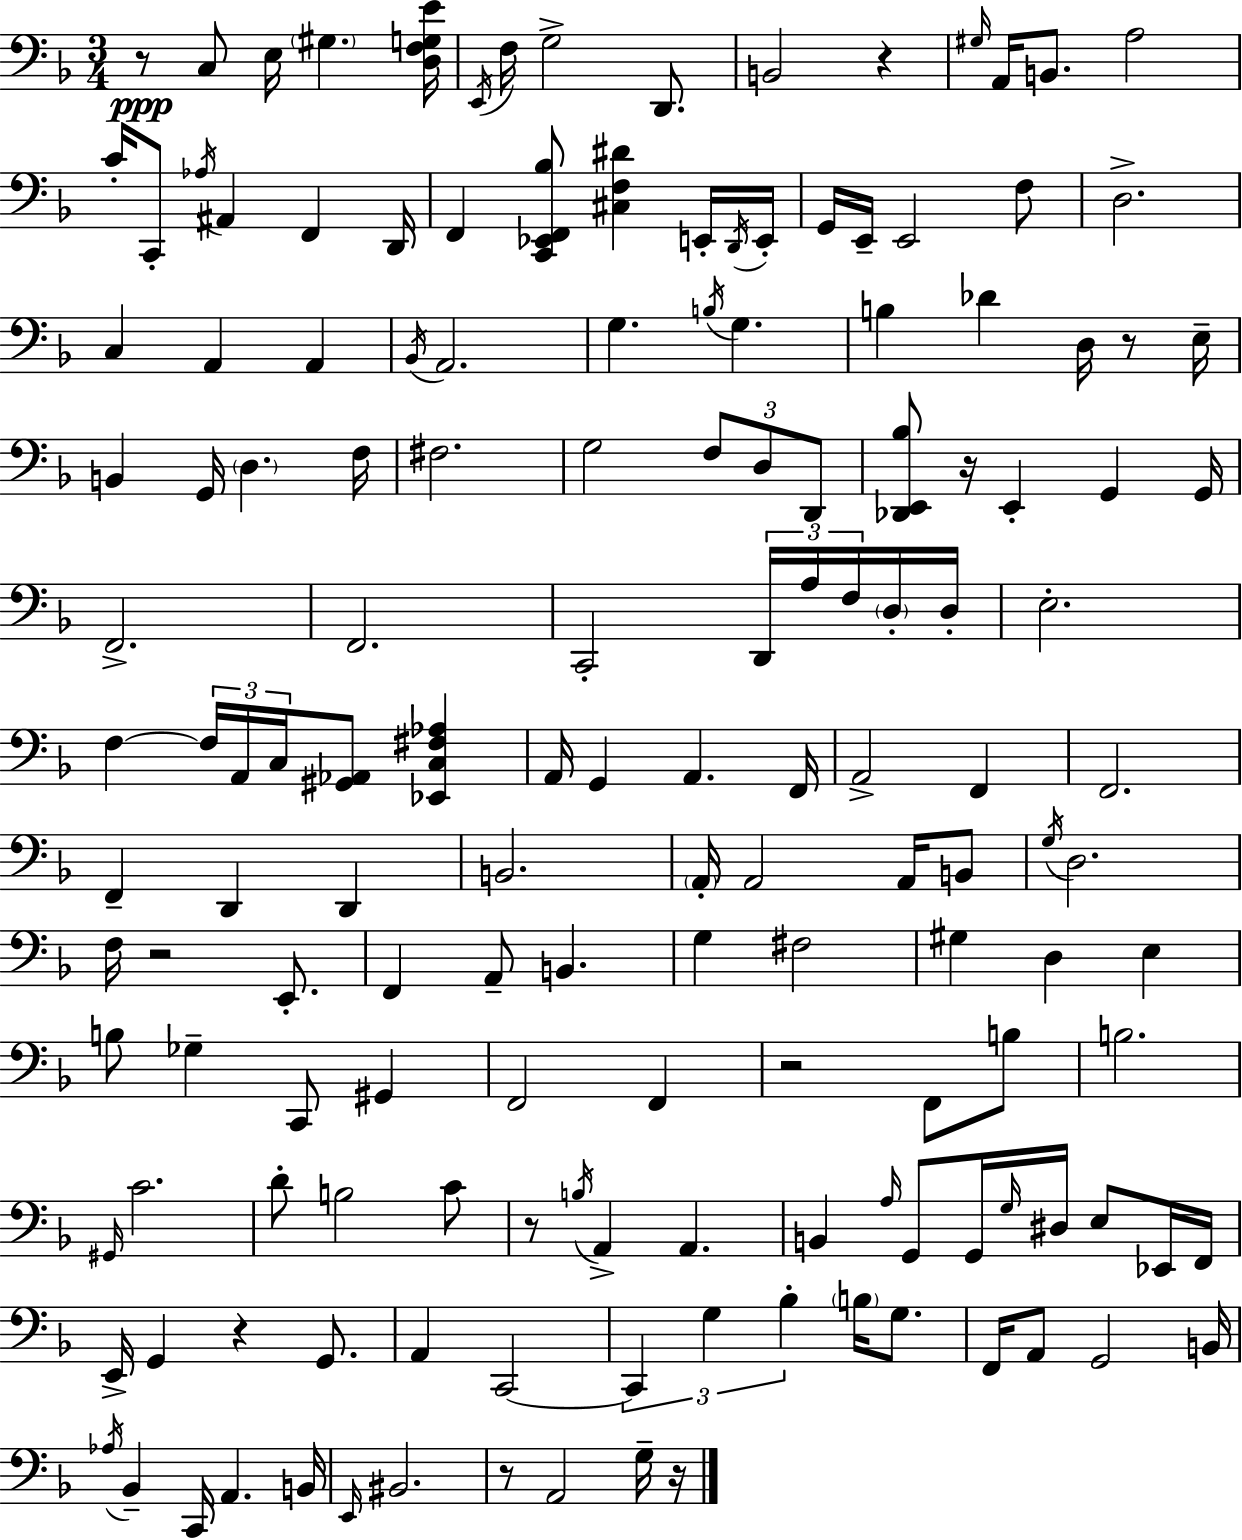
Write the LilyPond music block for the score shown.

{
  \clef bass
  \numericTimeSignature
  \time 3/4
  \key d \minor
  r8\ppp c8 e16 \parenthesize gis4. <d f g e'>16 | \acciaccatura { e,16 } f16 g2-> d,8. | b,2 r4 | \grace { gis16 } a,16 b,8. a2 | \break c'16-. c,8-. \acciaccatura { aes16 } ais,4 f,4 d,16 | f,4 <c, ees, f, bes>8 <cis f dis'>4 e,16-. \acciaccatura { d,16 } e,16-. | g,16 e,16-- e,2 f8 | d2.-> | \break c4 a,4 a,4 | \acciaccatura { bes,16 } a,2. | g4. \acciaccatura { b16 } g4. | b4 des'4 d16 r8 e16-- | \break b,4 g,16 \parenthesize d4. f16 | fis2. | g2 \tuplet 3/2 { f8 d8 d,8 } | <des, e, bes>8 r16 e,4-. g,4 g,16 | \break f,2.-> | f,2. | c,2-. \tuplet 3/2 { d,16 a16 f16 } \parenthesize d16-. d16-. | e2.-. | \break f4~ \tuplet 3/2 { f16 a,16 c16 } <gis, aes,>8 <ees, c fis aes>4 | a,16 g,4 a,4. f,16 | a,2-> f,4 | f,2. | \break f,4-- d,4 d,4 | b,2. | \parenthesize a,16-. a,2 a,16 b,8 | \acciaccatura { g16 } d2. | \break f16 r2 e,8.-. | f,4 a,8-- b,4. | g4 fis2 | gis4 d4 e4 | \break b8 ges4-- c,8 gis,4 | f,2 f,4 | r2 f,8 b8 | b2. | \break \grace { gis,16 } c'2. | d'8-. b2 c'8 | r8 \acciaccatura { b16 } a,4-> a,4. | b,4 \grace { a16 } g,8 g,16 \grace { g16 } dis16 e8 ees,16 f,16 | \break e,16-> g,4 r4 g,8. | a,4 c,2~ | \tuplet 3/2 { c,4 g4 bes4-. } \parenthesize b16 g8. | f,16 a,8 g,2 b,16 | \break \acciaccatura { aes16 } bes,4-- c,16 a,4. b,16 | \grace { e,16 } bis,2. | r8 a,2 g16-- r16 | \bar "|."
}